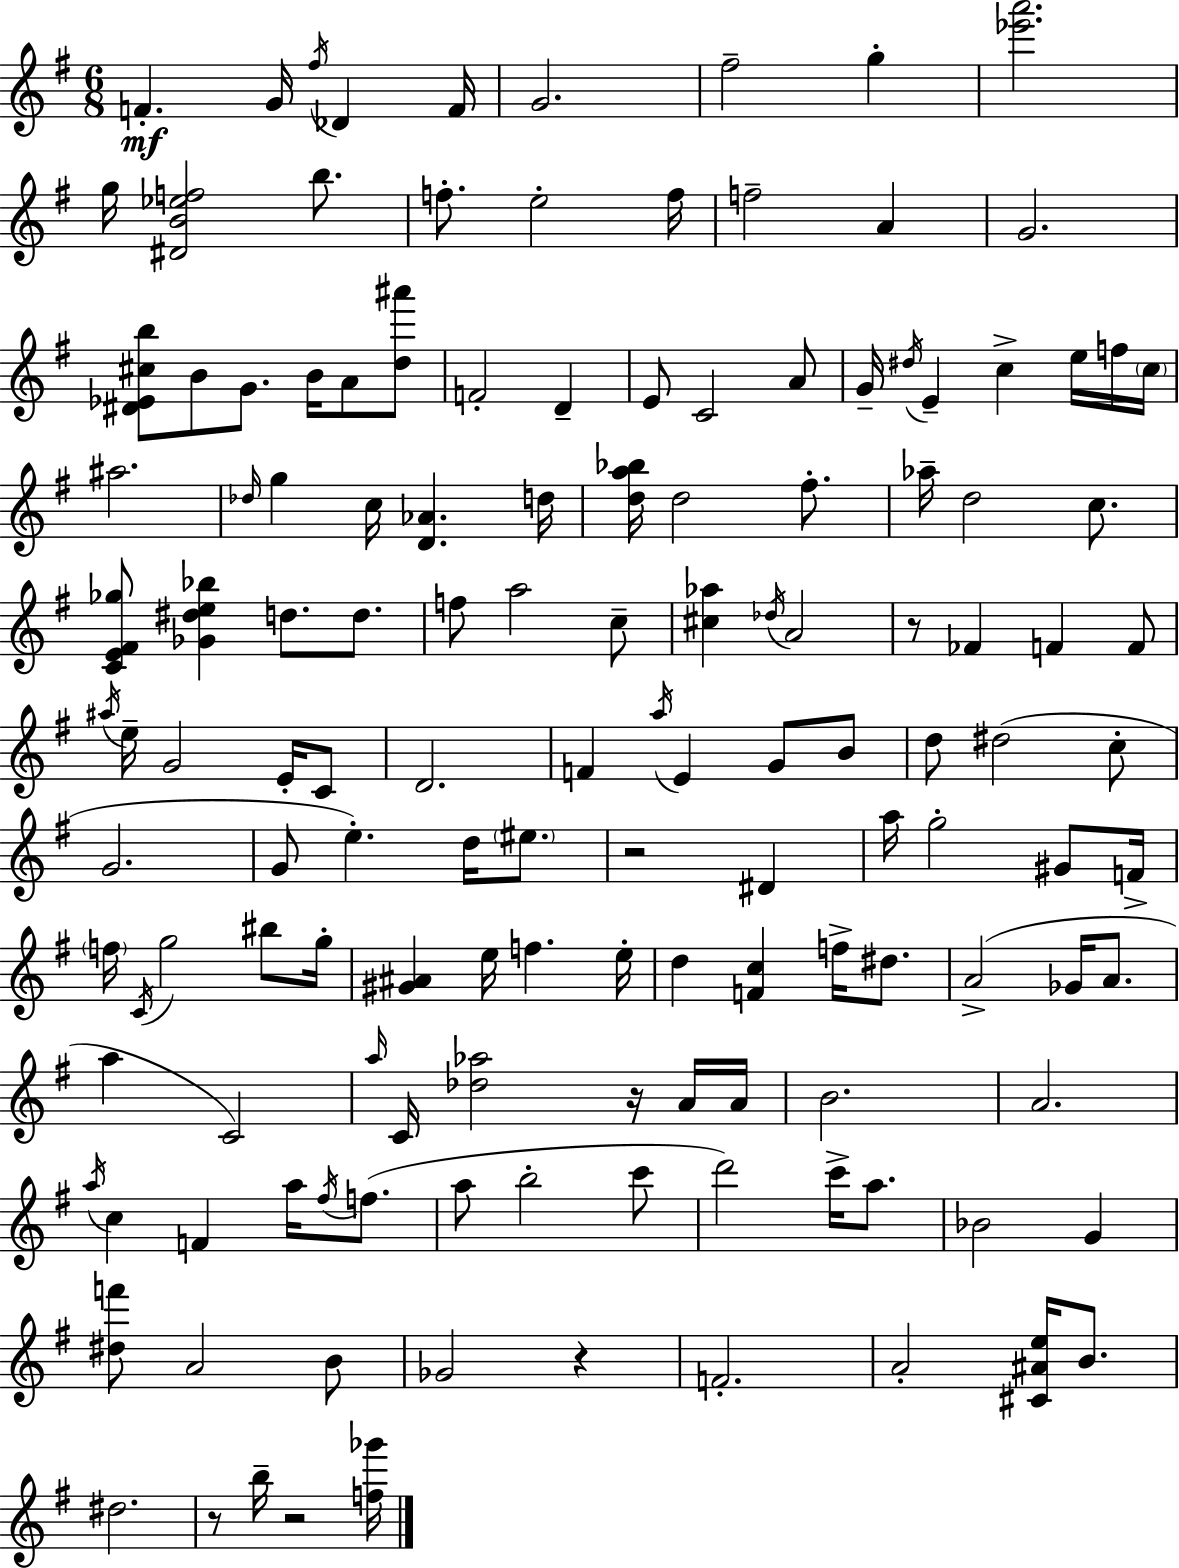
F4/q. G4/s {F#5/s} Db4/q F4/s G4/h. F#5/h G5/q [Eb6,A6]/h. G5/s [D#4,B4,Eb5,F5]/h B5/e. F5/e. E5/h F5/s F5/h A4/q G4/h. [D#4,Eb4,C#5,B5]/e B4/e G4/e. B4/s A4/e [D5,A#6]/e F4/h D4/q E4/e C4/h A4/e G4/s {D#5/s} E4/q C5/q E5/s F5/s C5/s A#5/h. {Db5/s} G5/q C5/s [D4,Ab4]/q. D5/s [D5,A5,Bb5]/s D5/h F#5/e. Ab5/s D5/h C5/e. [C4,E4,F#4,Gb5]/e [Gb4,D#5,E5,Bb5]/q D5/e. D5/e. F5/e A5/h C5/e [C#5,Ab5]/q {Db5/s} A4/h R/e Fb4/q F4/q F4/e {A#5/s} E5/s G4/h E4/s C4/e D4/h. F4/q {A5/s} E4/q G4/e B4/e D5/e D#5/h C5/e G4/h. G4/e E5/q. D5/s E#5/e. R/h D#4/q A5/s G5/h G#4/e F4/s F5/s {C4/s} G5/h B#5/e G5/s [G#4,A#4]/q E5/s F5/q. E5/s D5/q [F4,C5]/q F5/s D#5/e. A4/h Gb4/s A4/e. A5/q C4/h {A5/s} C4/s [Db5,Ab5]/h R/s A4/s A4/s B4/h. A4/h. {A5/s} C5/q F4/q A5/s {F#5/s} F5/e. A5/e B5/h C6/e D6/h C6/s A5/e. Bb4/h G4/q [D#5,F6]/e A4/h B4/e Gb4/h R/q F4/h. A4/h [C#4,A#4,E5]/s B4/e. D#5/h. R/e B5/s R/h [F5,Gb6]/s